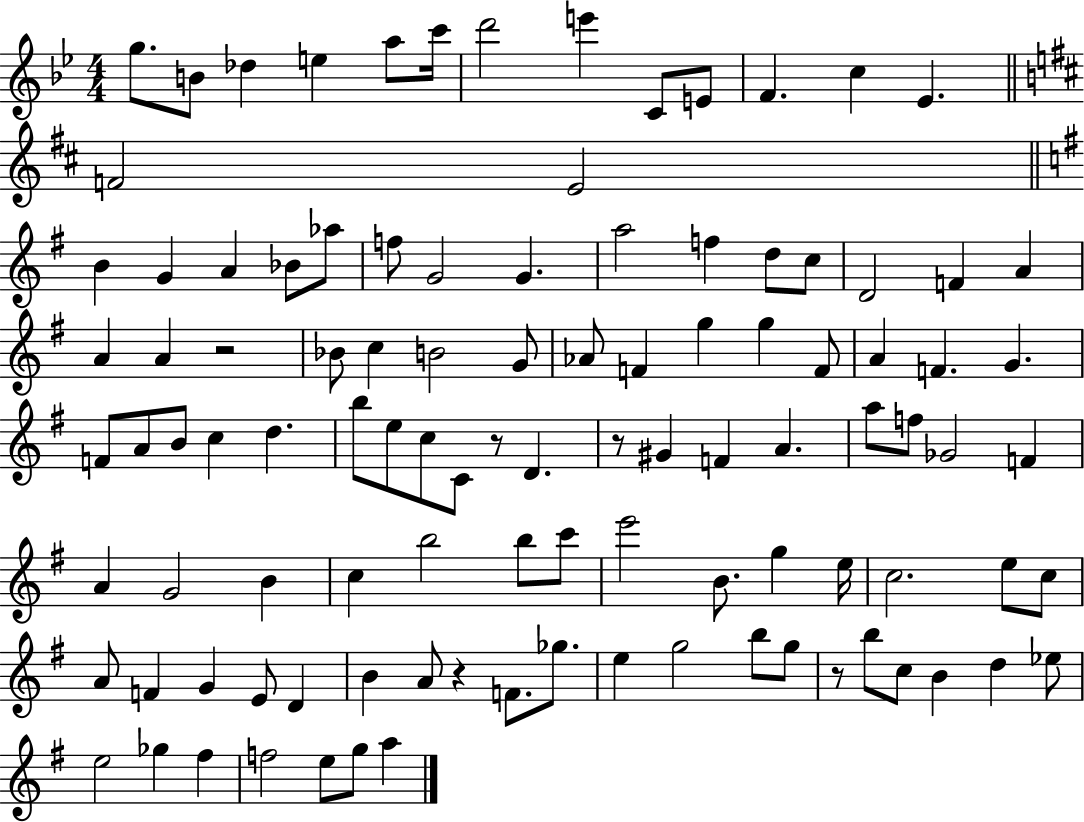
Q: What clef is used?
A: treble